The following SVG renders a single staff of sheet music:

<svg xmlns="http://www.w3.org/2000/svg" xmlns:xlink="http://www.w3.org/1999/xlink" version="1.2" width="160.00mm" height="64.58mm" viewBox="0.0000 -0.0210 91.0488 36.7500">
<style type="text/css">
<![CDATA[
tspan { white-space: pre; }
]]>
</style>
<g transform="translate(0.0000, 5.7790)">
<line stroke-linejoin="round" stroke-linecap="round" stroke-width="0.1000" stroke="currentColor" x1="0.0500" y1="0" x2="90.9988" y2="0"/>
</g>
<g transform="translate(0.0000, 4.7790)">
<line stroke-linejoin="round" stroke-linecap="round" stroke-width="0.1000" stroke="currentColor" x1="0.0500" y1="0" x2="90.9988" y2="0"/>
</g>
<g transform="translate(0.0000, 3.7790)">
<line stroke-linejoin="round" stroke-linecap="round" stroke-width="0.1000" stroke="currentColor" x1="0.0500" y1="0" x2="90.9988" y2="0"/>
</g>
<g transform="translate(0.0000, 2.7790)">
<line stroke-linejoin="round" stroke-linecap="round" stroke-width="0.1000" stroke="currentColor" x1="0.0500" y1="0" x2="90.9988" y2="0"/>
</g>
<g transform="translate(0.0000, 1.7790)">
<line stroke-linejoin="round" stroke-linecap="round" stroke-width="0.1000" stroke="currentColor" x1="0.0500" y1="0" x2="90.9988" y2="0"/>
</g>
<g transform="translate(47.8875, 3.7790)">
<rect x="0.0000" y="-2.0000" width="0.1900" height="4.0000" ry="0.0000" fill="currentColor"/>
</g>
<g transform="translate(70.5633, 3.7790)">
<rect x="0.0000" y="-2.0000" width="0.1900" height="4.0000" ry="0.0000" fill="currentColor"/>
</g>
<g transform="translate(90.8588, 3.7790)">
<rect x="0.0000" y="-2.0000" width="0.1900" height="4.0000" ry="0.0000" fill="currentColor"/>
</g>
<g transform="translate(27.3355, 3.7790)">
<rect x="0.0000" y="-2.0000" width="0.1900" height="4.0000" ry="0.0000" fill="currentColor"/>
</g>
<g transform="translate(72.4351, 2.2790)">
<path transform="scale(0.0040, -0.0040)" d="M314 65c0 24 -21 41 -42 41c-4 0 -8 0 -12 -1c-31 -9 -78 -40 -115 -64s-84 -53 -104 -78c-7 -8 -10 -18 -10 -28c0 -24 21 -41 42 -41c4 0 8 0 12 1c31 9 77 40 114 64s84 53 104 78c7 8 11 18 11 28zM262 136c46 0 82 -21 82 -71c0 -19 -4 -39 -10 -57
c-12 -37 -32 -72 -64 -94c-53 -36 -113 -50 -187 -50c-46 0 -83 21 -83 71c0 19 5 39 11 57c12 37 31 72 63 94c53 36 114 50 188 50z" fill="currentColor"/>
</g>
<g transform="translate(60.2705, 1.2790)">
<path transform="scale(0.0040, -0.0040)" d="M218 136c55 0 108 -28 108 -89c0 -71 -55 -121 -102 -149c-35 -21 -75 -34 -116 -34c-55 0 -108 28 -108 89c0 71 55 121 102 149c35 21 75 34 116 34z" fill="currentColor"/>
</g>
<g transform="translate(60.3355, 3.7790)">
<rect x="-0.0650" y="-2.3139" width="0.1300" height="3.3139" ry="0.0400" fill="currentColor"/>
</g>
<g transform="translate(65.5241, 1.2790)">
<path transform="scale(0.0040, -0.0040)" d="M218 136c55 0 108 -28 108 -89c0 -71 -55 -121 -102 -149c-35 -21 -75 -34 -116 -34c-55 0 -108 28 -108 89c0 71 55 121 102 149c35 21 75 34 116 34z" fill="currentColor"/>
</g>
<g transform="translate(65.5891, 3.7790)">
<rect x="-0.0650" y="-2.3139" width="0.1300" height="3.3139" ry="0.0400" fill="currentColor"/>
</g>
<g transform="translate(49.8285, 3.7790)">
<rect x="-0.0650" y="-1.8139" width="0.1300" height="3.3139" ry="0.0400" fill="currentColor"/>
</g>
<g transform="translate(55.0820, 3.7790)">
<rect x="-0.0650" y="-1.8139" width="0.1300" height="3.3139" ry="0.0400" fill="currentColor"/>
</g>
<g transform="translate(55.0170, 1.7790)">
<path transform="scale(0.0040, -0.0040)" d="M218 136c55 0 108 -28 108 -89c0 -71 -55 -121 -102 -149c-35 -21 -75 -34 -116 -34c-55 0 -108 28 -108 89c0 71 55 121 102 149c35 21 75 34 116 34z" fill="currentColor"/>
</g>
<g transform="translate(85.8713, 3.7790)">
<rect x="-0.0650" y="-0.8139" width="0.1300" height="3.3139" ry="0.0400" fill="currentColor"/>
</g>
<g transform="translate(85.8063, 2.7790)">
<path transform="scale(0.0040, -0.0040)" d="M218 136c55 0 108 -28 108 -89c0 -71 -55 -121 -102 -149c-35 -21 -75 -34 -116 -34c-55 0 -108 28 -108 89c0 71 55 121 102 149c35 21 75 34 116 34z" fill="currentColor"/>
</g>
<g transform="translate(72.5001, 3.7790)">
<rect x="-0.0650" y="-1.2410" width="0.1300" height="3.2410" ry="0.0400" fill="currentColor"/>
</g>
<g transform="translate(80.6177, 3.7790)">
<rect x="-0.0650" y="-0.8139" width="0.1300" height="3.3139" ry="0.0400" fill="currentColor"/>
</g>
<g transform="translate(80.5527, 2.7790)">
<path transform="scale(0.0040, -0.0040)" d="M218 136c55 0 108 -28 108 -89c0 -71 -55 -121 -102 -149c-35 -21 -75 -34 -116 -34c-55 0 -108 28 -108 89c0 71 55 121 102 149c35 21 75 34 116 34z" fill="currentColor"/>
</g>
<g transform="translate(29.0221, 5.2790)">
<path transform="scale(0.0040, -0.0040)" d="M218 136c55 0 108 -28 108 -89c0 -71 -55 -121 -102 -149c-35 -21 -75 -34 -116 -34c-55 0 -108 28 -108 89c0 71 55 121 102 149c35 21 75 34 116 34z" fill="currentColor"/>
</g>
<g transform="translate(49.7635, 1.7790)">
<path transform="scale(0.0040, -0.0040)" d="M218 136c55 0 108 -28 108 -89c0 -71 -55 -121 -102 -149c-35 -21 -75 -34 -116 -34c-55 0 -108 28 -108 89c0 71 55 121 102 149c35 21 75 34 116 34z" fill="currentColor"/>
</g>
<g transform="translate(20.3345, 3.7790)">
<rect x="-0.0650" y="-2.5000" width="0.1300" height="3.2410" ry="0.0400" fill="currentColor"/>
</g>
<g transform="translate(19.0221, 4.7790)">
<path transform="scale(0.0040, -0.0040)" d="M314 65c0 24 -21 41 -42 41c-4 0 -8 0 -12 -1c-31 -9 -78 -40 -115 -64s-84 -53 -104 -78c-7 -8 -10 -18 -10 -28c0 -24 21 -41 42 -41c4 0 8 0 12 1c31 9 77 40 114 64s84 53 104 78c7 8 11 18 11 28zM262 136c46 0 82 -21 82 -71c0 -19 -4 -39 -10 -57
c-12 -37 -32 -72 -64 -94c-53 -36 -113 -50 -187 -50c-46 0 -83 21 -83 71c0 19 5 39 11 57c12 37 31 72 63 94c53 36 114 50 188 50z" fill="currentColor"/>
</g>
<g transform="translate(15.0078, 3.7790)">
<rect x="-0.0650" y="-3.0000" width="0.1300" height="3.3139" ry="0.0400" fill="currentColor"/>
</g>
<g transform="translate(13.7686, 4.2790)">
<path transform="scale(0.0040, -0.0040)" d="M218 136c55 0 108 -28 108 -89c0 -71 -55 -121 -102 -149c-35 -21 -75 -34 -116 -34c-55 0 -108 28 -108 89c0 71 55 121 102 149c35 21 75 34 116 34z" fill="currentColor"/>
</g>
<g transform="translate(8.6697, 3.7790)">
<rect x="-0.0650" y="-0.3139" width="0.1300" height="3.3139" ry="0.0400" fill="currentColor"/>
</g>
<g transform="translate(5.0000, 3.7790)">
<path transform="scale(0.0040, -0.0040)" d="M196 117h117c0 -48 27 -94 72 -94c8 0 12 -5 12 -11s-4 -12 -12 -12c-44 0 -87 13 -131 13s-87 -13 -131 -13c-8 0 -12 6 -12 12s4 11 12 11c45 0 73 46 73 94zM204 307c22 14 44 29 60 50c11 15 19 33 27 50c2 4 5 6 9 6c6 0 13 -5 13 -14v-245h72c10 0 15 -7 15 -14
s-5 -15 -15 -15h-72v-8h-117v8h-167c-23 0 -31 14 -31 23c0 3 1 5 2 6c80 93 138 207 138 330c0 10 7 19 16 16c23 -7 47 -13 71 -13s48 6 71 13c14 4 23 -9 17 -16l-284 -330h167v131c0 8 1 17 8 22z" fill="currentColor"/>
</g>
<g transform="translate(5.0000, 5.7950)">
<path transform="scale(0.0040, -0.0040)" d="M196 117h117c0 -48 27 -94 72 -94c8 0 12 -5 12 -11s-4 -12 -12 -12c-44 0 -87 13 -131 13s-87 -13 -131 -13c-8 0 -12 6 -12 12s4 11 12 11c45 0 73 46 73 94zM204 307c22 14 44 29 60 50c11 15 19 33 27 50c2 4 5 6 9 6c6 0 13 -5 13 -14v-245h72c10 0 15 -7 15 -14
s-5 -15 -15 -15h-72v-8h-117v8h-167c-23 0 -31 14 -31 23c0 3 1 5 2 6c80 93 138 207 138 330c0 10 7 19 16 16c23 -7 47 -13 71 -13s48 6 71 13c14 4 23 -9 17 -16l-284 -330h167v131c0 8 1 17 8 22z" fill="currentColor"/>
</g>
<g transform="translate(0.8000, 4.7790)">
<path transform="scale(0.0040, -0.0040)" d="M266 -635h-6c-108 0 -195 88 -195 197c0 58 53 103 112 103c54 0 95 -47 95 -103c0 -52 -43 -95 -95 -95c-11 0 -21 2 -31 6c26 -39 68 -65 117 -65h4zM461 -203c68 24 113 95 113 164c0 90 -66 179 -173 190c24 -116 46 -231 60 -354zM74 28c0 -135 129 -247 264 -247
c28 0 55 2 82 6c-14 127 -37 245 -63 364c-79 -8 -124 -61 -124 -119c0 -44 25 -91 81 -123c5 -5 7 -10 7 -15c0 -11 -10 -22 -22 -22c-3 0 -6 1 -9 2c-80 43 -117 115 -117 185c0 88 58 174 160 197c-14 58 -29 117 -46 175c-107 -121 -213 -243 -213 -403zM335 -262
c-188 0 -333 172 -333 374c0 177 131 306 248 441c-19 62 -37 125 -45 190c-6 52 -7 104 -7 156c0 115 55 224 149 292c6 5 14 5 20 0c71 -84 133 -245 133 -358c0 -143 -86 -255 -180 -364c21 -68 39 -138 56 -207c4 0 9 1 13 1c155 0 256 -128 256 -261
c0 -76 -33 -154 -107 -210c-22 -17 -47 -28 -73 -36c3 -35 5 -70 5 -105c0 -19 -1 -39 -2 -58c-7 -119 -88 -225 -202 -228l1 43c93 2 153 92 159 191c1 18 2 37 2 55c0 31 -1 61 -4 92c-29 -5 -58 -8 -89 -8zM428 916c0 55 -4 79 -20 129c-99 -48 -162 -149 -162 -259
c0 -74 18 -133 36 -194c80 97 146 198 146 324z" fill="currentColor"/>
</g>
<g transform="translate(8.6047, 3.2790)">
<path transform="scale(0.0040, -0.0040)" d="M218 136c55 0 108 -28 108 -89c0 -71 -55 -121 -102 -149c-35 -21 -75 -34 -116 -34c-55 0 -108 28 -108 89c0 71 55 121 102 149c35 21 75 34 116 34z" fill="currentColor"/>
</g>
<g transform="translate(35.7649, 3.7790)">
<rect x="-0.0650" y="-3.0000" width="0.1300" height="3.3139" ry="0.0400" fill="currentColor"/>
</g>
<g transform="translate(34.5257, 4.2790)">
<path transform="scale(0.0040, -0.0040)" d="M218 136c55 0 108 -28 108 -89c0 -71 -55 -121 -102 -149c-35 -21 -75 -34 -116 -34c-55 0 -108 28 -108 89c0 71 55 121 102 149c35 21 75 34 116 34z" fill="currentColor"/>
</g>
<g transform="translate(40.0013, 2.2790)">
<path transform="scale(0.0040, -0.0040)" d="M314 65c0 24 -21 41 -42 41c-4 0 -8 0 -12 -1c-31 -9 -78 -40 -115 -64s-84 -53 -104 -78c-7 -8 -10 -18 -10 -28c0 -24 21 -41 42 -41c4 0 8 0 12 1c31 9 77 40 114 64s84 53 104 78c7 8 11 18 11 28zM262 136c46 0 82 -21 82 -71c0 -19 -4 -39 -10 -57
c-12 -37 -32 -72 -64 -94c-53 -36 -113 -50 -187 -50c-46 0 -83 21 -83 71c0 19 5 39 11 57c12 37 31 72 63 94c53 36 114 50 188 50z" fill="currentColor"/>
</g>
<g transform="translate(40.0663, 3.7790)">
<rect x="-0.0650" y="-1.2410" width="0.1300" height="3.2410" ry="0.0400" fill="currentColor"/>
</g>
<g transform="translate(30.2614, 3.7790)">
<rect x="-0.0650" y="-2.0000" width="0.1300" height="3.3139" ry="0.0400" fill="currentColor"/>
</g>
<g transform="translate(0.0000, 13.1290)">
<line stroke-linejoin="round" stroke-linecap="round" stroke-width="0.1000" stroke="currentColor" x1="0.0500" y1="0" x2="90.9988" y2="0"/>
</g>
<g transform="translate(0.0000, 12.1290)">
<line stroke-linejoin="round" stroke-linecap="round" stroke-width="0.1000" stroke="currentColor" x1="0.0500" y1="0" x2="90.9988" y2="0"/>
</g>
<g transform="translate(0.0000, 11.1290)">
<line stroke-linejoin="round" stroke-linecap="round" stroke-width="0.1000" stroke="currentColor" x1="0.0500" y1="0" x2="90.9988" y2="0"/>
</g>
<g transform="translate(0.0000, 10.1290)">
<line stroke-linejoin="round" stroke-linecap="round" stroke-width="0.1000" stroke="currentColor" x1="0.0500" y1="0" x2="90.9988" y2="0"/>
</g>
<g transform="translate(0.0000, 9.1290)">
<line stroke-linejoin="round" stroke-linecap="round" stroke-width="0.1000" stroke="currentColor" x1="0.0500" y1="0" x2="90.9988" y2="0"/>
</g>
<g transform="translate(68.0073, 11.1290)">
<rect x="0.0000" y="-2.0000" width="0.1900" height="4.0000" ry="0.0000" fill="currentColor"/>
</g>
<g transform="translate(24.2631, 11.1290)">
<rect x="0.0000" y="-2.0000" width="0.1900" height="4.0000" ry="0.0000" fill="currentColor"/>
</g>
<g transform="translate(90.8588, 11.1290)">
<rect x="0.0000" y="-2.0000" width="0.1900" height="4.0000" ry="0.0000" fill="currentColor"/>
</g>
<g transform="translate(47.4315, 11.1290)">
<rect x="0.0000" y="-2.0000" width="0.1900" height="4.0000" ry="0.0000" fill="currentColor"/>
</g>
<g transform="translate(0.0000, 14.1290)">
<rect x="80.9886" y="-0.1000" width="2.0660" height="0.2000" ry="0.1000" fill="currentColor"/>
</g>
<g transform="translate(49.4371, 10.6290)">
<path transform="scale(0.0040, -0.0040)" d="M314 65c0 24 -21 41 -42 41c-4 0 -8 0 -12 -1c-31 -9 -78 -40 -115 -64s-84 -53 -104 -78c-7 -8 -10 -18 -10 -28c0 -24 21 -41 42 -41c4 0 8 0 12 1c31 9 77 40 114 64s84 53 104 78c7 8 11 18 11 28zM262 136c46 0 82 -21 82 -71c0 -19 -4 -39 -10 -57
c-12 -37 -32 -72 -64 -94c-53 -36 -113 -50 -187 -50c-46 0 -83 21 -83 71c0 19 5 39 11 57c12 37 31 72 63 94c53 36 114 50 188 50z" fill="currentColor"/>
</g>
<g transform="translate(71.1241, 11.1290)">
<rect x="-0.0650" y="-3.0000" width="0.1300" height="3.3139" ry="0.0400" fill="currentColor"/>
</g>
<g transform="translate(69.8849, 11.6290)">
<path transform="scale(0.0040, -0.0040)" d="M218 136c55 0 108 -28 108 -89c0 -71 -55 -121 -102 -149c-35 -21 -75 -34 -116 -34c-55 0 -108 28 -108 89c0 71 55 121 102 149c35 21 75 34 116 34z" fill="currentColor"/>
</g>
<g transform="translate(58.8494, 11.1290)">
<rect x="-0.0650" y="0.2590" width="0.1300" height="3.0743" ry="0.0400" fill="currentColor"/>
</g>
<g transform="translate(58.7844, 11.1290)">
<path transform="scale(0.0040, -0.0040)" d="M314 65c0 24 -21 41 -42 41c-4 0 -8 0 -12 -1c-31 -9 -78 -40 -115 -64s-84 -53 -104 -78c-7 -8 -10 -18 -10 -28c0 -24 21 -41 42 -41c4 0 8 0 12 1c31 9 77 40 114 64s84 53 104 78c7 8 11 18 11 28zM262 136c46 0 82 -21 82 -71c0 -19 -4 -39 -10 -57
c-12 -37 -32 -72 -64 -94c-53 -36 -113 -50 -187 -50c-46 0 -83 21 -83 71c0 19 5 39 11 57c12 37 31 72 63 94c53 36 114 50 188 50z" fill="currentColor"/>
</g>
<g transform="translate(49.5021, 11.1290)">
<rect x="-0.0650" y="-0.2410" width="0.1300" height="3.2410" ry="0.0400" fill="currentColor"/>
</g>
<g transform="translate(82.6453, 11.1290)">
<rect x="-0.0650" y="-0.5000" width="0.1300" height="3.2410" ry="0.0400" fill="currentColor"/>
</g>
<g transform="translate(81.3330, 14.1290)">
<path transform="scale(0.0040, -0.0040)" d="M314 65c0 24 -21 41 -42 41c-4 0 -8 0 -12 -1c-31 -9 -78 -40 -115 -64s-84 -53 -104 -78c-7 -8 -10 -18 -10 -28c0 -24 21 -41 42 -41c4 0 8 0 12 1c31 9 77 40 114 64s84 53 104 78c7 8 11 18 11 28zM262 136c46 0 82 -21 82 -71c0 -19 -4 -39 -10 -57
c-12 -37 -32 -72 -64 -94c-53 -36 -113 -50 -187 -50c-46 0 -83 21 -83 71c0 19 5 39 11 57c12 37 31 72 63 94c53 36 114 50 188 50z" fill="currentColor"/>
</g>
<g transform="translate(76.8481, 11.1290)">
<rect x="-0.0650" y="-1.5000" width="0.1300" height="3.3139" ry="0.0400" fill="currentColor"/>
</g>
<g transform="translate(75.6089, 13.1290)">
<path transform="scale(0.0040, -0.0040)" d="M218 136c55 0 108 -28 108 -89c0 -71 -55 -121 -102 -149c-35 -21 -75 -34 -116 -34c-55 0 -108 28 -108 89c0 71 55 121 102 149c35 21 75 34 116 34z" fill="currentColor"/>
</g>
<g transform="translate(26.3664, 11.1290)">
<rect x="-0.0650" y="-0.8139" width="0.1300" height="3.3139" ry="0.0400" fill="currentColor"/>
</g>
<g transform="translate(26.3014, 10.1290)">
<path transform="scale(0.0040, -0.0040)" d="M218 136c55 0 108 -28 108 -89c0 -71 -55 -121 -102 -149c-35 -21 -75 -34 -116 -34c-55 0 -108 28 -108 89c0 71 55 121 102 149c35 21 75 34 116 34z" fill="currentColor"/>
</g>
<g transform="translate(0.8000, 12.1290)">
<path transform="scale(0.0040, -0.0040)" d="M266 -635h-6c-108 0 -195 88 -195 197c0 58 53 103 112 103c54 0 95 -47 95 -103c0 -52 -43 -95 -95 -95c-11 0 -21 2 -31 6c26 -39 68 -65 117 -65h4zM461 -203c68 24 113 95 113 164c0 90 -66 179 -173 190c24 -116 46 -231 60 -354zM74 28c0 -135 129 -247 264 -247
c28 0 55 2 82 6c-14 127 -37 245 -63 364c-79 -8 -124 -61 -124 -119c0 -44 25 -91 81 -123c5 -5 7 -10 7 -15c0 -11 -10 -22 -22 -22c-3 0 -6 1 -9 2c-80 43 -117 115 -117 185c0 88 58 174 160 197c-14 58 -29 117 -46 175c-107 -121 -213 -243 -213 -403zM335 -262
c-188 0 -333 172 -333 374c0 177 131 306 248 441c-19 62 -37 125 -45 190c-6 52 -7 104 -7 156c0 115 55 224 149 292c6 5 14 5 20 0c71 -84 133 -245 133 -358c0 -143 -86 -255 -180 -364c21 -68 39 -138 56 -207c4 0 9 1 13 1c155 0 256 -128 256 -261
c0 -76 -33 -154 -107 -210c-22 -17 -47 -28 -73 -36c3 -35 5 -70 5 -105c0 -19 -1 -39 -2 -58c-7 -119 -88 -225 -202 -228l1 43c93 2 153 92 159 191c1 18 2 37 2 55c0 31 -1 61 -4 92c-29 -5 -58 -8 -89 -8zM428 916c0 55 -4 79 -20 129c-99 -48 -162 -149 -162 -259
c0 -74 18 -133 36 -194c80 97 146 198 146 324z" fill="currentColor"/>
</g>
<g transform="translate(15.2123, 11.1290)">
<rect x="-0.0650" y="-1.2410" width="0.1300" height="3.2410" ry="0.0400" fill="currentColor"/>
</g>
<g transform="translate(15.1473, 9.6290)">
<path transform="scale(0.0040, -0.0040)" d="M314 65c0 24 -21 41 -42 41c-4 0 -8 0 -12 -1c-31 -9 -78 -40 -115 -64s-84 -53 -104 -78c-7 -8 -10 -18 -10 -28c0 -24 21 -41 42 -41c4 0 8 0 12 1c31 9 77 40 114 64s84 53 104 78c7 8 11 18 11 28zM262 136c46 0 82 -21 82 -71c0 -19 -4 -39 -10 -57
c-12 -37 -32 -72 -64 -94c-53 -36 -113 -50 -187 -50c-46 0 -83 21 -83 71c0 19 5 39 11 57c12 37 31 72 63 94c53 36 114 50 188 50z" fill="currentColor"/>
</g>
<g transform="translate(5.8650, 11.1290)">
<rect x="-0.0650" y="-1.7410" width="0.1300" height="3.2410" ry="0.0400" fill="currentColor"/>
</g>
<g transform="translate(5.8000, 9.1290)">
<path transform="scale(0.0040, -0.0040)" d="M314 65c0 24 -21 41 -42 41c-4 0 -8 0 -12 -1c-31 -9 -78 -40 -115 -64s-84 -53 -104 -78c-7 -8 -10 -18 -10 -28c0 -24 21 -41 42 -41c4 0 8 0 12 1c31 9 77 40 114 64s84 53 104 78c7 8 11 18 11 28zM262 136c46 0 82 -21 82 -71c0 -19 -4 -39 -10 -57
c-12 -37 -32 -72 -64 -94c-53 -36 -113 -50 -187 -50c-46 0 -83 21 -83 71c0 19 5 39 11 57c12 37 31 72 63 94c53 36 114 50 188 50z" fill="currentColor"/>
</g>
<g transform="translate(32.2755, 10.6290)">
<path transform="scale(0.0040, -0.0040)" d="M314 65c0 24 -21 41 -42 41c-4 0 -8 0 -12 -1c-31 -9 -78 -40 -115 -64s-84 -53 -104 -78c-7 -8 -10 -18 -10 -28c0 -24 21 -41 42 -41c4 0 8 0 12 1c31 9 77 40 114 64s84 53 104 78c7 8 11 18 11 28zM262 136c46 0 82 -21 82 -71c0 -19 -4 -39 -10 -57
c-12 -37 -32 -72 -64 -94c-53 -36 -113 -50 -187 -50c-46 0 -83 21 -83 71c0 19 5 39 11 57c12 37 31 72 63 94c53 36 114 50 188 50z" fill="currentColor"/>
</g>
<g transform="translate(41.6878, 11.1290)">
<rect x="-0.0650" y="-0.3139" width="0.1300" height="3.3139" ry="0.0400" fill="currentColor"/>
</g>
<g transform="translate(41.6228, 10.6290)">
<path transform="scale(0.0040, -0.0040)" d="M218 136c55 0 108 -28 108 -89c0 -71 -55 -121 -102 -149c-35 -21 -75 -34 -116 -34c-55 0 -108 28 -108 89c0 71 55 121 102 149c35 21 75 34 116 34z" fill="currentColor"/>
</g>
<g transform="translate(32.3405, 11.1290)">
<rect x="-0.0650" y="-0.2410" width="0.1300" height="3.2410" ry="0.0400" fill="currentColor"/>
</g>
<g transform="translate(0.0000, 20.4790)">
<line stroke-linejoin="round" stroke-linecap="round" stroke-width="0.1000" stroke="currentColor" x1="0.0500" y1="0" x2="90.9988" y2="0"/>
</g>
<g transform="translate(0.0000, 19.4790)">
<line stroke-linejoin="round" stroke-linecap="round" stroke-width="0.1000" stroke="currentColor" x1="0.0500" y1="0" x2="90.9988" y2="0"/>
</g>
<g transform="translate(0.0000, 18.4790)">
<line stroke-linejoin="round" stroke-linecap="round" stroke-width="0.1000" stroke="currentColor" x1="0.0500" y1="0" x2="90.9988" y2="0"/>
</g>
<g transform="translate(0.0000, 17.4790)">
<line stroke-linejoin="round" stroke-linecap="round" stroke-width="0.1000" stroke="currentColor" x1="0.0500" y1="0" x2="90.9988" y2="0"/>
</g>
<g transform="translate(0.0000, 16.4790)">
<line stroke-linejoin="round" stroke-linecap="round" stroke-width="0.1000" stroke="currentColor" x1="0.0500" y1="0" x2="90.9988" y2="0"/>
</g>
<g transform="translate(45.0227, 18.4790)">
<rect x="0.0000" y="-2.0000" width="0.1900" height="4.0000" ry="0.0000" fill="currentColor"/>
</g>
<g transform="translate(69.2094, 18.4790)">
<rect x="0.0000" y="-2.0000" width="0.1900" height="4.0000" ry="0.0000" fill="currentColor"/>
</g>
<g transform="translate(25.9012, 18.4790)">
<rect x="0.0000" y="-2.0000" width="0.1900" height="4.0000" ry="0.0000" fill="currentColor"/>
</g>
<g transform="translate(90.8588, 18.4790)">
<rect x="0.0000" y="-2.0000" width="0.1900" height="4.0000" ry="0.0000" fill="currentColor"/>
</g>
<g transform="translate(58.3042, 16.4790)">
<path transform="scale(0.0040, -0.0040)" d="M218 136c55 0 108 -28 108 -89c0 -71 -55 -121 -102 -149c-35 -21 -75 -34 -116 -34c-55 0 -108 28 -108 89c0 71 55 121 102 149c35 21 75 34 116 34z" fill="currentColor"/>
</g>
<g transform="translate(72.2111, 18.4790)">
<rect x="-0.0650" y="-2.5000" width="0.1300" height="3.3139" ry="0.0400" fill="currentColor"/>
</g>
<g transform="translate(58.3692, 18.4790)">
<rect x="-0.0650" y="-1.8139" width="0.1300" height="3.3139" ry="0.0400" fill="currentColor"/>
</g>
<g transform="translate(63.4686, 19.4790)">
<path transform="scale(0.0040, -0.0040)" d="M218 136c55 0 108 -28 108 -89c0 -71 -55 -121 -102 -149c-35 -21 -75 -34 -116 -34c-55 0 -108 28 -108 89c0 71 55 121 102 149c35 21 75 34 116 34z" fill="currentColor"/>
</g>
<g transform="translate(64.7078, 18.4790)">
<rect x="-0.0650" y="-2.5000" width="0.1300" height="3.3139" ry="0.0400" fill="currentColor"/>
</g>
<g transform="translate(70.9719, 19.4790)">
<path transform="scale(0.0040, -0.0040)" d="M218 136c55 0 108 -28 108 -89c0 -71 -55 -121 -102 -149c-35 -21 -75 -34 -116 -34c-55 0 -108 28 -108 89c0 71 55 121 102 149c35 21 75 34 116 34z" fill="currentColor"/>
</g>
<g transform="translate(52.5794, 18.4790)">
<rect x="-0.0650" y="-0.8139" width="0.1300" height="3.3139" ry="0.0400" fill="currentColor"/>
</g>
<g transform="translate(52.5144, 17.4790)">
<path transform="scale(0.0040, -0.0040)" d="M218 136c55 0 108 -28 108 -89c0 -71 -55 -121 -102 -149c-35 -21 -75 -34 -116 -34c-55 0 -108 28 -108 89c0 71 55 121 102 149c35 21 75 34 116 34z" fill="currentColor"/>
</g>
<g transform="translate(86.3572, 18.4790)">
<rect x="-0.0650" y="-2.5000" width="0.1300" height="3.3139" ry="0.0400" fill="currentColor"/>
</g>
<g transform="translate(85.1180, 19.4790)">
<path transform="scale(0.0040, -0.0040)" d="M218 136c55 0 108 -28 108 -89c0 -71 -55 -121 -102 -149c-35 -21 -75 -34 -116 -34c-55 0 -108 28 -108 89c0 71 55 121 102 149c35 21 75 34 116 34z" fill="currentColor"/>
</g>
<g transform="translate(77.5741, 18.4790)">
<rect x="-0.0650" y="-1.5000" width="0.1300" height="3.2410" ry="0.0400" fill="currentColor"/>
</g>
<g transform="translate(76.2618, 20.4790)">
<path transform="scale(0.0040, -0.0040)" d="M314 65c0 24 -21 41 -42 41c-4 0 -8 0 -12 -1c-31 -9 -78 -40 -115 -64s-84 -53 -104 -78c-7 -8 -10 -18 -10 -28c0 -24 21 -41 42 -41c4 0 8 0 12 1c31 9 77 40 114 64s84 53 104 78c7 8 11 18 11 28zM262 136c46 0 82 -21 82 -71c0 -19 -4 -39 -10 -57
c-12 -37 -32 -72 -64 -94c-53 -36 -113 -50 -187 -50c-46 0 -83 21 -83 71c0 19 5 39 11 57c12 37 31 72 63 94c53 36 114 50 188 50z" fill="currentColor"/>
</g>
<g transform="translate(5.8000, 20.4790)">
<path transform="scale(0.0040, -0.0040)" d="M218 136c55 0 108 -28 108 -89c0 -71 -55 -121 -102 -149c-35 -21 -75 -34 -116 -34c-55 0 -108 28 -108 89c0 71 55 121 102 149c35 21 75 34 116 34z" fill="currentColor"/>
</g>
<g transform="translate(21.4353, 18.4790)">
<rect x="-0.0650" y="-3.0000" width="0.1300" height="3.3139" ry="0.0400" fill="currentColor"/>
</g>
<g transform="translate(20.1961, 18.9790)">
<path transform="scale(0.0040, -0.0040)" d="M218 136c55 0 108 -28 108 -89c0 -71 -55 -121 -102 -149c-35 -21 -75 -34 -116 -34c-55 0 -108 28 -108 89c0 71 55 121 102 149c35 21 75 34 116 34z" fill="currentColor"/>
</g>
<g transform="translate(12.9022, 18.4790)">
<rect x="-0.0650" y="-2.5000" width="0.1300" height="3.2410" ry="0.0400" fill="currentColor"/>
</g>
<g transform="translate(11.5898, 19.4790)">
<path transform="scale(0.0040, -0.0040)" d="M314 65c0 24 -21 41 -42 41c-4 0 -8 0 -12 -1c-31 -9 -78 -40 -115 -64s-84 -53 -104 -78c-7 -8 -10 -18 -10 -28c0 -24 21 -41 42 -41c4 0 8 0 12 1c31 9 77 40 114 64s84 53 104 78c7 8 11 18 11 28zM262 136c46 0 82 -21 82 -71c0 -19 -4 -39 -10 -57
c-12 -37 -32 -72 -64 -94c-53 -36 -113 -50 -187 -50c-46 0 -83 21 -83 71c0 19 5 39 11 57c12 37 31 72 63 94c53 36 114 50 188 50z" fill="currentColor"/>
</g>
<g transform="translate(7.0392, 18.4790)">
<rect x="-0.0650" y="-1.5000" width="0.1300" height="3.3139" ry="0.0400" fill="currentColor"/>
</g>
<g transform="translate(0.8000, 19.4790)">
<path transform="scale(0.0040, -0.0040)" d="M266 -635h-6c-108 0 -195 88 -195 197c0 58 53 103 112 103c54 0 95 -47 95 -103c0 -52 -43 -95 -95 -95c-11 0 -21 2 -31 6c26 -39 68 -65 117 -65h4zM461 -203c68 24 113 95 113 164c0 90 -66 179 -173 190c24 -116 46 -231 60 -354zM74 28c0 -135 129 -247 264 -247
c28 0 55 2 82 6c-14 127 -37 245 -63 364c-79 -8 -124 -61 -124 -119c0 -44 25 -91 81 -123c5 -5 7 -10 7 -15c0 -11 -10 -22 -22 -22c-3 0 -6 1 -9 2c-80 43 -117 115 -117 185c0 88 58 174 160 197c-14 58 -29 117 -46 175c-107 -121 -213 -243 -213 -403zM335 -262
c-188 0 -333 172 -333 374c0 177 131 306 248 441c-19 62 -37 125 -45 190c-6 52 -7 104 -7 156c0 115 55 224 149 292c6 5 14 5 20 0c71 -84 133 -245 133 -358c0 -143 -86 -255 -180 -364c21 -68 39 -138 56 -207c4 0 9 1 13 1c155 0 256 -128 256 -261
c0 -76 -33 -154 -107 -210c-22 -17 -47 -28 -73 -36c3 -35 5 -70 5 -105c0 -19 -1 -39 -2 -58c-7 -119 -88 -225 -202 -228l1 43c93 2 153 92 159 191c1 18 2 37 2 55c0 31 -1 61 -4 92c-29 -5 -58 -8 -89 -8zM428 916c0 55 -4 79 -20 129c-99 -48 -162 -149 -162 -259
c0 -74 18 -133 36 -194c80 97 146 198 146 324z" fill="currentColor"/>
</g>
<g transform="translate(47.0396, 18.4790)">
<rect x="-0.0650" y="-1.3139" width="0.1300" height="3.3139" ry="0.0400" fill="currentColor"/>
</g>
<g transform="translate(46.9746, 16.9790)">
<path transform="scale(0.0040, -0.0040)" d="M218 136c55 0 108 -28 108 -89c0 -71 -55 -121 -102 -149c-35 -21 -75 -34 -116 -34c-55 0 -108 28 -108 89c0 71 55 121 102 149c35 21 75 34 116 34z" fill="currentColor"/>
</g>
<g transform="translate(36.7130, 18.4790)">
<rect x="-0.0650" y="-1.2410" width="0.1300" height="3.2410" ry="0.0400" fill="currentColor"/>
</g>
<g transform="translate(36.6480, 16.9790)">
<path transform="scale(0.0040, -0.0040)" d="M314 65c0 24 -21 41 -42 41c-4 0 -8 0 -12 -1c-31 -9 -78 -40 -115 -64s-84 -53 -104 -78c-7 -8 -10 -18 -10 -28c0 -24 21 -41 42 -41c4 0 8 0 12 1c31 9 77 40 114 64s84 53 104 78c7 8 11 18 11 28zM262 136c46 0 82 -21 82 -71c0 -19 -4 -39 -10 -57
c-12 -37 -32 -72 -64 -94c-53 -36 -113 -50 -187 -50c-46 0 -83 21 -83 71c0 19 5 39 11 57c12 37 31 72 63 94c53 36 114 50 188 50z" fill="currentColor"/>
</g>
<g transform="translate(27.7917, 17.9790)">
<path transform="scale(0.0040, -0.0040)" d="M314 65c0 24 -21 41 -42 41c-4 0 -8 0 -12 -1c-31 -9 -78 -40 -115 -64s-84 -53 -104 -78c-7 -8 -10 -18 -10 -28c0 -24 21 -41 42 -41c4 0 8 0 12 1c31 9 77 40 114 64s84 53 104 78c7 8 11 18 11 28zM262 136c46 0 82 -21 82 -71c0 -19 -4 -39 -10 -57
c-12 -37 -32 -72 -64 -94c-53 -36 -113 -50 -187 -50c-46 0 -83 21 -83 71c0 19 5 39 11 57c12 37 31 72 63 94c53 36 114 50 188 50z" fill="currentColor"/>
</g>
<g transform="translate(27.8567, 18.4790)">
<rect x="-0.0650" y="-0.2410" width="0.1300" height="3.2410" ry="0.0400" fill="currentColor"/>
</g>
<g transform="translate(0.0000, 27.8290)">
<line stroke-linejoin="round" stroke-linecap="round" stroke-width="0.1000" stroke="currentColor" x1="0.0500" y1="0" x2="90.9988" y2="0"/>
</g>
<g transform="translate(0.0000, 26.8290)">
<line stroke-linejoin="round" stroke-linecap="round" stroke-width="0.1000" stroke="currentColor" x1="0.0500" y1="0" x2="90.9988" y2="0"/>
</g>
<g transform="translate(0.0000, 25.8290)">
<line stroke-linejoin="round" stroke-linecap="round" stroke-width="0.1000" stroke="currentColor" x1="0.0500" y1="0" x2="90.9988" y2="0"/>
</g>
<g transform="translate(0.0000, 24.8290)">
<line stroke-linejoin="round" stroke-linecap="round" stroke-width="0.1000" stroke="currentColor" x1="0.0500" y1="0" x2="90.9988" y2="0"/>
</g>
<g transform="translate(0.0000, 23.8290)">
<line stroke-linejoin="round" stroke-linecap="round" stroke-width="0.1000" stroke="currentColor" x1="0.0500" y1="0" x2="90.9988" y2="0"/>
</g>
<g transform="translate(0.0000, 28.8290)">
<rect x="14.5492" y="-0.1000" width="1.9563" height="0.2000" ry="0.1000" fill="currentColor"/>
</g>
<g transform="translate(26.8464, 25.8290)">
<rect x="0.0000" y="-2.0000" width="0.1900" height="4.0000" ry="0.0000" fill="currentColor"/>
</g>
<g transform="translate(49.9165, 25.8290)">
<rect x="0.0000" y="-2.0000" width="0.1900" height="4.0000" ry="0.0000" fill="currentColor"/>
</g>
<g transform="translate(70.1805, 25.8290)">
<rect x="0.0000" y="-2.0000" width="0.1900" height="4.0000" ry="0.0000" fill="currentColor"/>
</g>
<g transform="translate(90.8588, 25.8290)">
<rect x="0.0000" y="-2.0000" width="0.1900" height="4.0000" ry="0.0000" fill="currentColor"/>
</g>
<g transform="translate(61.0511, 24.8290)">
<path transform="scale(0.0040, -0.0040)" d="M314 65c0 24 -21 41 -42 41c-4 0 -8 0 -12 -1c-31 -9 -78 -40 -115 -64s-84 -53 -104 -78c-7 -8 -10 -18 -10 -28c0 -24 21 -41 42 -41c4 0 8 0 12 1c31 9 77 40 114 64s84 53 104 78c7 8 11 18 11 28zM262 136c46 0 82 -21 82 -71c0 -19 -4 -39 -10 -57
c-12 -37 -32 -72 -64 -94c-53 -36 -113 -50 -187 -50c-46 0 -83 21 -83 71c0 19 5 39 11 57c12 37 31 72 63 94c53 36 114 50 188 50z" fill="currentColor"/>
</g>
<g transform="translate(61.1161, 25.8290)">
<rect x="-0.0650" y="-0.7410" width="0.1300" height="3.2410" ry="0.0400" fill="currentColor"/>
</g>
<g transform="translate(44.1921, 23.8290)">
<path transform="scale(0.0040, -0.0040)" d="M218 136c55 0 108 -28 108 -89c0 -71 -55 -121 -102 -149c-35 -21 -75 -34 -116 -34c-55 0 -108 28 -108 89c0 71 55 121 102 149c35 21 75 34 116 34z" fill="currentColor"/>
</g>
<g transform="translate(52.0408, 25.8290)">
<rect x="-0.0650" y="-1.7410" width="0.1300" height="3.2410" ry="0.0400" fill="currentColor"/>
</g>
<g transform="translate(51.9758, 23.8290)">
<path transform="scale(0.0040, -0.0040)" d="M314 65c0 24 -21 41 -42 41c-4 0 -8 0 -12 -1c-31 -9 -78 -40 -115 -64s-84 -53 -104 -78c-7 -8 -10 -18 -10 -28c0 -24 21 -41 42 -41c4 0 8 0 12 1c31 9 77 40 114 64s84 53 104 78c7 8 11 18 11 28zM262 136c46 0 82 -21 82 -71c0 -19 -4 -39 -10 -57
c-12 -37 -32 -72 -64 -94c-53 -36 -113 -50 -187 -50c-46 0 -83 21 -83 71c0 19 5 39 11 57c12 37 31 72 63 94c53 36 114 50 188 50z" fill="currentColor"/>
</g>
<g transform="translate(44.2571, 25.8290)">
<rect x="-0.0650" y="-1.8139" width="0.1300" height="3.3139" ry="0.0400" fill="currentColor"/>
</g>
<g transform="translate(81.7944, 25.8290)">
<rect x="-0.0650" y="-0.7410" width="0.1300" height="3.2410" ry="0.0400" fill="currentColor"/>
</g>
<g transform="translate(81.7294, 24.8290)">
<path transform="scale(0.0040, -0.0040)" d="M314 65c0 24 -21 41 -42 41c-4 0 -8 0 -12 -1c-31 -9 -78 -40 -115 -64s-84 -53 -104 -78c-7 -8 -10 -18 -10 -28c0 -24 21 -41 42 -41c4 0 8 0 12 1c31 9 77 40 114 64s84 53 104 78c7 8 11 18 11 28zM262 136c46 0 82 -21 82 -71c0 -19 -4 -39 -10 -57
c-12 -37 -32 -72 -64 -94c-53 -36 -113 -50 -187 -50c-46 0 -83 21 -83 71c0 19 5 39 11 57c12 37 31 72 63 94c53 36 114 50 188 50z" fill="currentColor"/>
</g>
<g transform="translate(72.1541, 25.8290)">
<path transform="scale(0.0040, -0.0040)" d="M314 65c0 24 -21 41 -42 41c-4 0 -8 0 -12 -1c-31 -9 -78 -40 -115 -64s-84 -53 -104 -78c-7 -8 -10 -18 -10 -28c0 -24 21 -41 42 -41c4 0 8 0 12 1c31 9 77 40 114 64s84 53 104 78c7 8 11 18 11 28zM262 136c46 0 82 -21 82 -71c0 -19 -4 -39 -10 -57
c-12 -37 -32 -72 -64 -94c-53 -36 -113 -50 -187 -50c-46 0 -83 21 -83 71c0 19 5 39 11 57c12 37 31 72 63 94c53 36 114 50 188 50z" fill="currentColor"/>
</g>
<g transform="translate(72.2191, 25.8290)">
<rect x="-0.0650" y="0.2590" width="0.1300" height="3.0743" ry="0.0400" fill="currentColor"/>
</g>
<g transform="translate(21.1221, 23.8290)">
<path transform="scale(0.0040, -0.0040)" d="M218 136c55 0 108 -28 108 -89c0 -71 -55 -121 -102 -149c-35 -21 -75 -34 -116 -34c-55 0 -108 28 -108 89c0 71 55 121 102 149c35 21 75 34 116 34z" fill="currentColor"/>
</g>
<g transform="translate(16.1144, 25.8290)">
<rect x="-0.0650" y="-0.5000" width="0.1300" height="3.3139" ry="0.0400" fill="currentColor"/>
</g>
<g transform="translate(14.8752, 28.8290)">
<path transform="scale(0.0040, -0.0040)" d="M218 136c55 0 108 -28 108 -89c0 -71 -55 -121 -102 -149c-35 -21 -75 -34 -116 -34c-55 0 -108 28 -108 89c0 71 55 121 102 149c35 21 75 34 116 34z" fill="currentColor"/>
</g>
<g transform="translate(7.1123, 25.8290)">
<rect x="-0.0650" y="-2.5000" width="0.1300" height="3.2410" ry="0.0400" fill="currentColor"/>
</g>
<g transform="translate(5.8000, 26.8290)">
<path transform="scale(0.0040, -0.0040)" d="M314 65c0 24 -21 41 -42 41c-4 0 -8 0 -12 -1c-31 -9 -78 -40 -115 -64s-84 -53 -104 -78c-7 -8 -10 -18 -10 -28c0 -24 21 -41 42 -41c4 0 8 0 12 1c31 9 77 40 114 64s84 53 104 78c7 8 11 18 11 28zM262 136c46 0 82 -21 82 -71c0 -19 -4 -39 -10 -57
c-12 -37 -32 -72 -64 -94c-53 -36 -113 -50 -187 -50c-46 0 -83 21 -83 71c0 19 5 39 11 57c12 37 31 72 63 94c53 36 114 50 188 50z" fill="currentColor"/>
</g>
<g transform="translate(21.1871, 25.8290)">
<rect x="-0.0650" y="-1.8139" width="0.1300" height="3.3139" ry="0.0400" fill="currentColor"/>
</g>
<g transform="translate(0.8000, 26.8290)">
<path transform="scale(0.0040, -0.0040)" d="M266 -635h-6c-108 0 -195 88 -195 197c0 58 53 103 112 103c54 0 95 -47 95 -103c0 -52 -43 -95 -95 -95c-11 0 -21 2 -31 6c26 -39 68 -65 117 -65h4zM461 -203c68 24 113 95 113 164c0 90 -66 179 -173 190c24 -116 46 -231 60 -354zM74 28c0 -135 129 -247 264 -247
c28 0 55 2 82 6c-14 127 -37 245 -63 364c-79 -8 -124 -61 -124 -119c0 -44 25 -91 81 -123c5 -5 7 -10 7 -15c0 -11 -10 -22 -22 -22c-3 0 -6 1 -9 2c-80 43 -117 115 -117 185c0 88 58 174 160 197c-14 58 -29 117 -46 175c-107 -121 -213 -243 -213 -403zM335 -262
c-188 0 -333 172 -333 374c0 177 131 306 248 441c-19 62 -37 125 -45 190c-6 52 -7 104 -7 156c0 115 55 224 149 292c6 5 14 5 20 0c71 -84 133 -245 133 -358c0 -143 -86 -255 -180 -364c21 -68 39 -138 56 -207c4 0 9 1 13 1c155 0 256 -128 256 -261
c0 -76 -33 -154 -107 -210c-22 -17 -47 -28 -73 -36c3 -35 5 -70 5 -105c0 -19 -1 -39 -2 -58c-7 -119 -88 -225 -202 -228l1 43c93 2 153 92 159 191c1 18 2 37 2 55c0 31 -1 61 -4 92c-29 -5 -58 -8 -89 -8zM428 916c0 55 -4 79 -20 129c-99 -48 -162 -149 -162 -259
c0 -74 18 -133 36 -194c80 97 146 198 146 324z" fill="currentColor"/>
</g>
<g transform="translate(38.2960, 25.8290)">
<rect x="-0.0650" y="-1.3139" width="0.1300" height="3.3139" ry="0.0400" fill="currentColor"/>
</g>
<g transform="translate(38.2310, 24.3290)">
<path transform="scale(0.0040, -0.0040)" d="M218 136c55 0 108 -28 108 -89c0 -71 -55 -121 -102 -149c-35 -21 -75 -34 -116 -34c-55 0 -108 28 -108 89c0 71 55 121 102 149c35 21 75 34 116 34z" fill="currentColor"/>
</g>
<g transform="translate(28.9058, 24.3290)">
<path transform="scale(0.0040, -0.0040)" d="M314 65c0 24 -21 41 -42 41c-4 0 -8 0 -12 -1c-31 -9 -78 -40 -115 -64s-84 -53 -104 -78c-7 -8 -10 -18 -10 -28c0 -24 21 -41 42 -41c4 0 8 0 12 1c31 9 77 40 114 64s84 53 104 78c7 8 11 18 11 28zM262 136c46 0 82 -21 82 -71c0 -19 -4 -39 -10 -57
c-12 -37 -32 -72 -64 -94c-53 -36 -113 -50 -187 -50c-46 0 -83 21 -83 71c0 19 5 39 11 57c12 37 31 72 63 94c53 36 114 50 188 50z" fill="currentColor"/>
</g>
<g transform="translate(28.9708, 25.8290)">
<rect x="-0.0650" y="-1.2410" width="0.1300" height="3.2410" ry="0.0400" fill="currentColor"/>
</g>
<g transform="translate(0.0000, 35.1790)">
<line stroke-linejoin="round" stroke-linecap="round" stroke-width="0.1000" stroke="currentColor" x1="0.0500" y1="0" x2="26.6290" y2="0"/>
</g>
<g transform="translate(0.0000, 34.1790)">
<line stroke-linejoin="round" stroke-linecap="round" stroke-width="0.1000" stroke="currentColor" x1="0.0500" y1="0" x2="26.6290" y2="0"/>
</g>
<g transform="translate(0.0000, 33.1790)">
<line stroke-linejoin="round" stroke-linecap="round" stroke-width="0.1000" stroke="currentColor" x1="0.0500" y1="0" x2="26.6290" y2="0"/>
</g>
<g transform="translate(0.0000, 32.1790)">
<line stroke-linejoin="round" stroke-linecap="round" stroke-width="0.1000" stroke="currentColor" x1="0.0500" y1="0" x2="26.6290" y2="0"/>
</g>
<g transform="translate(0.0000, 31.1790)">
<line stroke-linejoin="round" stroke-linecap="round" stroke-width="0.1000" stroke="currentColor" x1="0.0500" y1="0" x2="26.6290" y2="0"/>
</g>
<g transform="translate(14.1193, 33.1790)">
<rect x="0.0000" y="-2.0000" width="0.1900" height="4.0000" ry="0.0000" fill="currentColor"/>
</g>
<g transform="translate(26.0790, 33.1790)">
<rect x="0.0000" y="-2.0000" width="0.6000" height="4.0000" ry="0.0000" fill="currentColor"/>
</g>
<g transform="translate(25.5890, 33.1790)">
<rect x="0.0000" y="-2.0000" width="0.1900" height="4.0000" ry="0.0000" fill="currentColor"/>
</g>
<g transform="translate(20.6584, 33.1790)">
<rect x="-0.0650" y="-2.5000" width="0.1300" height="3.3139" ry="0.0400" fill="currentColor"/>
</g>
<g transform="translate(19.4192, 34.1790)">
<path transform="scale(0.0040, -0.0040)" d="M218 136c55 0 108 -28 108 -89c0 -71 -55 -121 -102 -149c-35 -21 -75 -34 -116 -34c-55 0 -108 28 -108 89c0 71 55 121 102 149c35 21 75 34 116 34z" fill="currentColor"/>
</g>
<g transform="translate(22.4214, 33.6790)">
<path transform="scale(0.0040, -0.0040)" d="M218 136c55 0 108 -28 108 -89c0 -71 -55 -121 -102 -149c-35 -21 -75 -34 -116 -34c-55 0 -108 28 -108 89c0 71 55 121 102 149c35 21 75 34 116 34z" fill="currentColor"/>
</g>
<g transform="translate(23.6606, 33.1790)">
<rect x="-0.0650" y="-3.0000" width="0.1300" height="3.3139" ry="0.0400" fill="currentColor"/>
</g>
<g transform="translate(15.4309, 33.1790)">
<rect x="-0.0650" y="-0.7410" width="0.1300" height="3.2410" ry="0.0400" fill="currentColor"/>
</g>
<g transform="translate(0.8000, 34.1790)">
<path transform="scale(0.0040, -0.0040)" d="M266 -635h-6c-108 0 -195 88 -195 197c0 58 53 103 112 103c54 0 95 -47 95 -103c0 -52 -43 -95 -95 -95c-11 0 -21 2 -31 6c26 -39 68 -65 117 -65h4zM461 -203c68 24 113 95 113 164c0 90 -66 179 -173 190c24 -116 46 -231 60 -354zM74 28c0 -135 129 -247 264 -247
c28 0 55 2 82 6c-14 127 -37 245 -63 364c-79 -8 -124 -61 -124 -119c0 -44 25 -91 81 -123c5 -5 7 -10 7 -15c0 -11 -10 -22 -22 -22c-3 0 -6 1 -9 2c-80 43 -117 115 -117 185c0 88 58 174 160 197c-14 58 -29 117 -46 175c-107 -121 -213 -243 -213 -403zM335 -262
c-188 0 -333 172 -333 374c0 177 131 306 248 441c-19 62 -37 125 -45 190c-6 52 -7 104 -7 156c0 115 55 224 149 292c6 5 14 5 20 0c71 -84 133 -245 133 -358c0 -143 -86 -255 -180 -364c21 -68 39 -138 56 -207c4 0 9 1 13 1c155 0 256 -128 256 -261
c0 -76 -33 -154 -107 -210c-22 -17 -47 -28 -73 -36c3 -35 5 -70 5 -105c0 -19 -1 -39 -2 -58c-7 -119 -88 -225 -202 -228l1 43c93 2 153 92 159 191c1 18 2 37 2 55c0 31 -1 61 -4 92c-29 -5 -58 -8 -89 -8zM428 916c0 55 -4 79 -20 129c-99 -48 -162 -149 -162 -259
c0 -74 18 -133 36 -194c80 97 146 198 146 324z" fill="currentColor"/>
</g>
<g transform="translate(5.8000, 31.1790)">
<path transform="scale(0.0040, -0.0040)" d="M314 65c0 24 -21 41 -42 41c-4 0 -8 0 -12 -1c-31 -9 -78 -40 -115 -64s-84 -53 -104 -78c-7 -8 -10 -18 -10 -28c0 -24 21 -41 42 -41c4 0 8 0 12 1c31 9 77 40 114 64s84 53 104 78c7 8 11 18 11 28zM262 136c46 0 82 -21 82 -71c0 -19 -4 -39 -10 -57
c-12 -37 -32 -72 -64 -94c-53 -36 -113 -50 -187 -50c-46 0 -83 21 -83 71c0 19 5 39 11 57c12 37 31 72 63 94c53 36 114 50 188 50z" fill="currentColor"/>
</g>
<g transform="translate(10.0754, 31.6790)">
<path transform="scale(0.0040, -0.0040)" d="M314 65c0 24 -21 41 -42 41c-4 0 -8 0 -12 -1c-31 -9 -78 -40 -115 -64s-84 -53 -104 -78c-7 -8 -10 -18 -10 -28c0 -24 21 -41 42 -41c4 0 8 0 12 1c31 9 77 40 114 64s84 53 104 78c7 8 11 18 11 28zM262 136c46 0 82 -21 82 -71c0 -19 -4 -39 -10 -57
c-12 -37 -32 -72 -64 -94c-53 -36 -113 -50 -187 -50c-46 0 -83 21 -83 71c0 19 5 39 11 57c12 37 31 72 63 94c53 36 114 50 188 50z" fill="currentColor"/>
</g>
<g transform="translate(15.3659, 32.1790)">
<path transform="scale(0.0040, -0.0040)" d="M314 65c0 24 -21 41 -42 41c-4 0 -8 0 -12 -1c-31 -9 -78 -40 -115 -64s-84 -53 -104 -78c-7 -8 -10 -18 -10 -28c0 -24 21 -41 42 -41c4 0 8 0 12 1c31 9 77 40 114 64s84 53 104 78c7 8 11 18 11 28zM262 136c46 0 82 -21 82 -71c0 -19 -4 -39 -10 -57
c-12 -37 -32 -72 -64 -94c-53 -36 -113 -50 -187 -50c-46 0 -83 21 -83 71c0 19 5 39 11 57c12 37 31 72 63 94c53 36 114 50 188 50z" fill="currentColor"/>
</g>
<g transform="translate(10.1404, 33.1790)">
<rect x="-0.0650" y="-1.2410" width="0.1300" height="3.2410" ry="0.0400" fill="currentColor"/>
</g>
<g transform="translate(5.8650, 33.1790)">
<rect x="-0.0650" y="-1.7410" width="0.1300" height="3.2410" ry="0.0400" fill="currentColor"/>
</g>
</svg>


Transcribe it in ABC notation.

X:1
T:
M:4/4
L:1/8
K:C
c2 A2 G4 | F2 A2 e4 | f2 f2 g2 g2 | e4 d2 d2 |
f4 e4 | d2 c4 c2 | c4 B4 | A2 E2 C4 |
E2 G4 A2 | c4 e4 | e2 d2 f2 G2 | G2 E4 G2 |
G4 C2 f2 | e4 e2 f2 | f4 d4 | B4 d4 |
f4 e4 | d4 G2 A2 |]